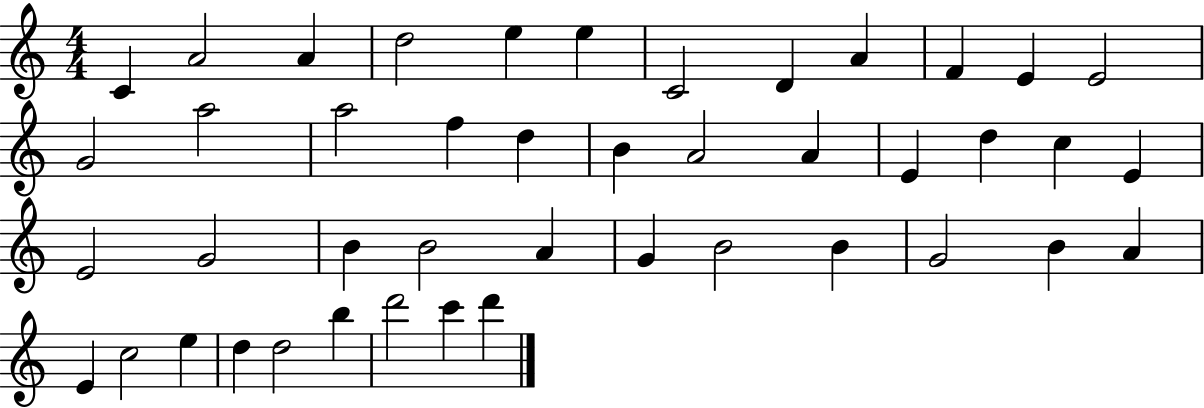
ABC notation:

X:1
T:
M:4/4
L:1/8
K:C
C2 A4 A2 | d4 e2 e2 | C4 D2 A2 | F2 E2 E4 |
G4 a4 | a4 f2 d2 | B2 A4 A2 | E2 d2 c2 E2 |
E4 G4 | B2 B4 A2 | G2 B4 B2 | G4 B2 A2 |
E2 c4 e2 | d2 d4 b2 | d'4 c'2 d'2 |]